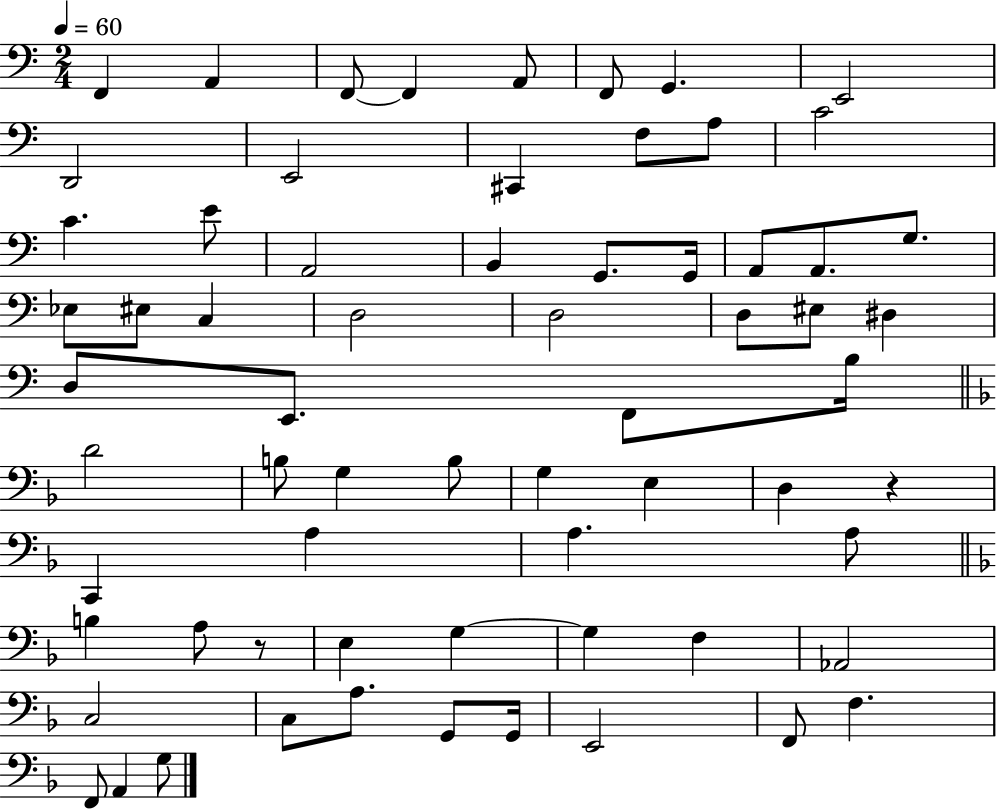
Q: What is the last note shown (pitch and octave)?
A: G3